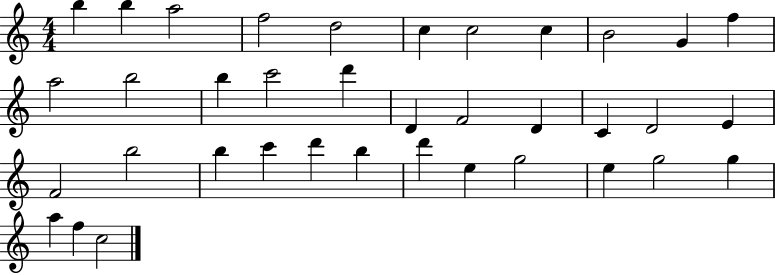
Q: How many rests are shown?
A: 0